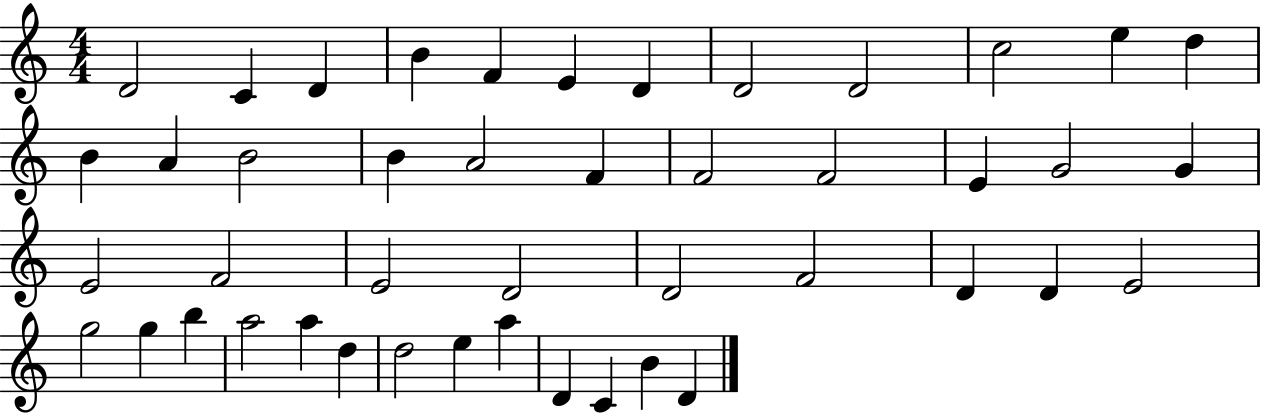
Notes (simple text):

D4/h C4/q D4/q B4/q F4/q E4/q D4/q D4/h D4/h C5/h E5/q D5/q B4/q A4/q B4/h B4/q A4/h F4/q F4/h F4/h E4/q G4/h G4/q E4/h F4/h E4/h D4/h D4/h F4/h D4/q D4/q E4/h G5/h G5/q B5/q A5/h A5/q D5/q D5/h E5/q A5/q D4/q C4/q B4/q D4/q